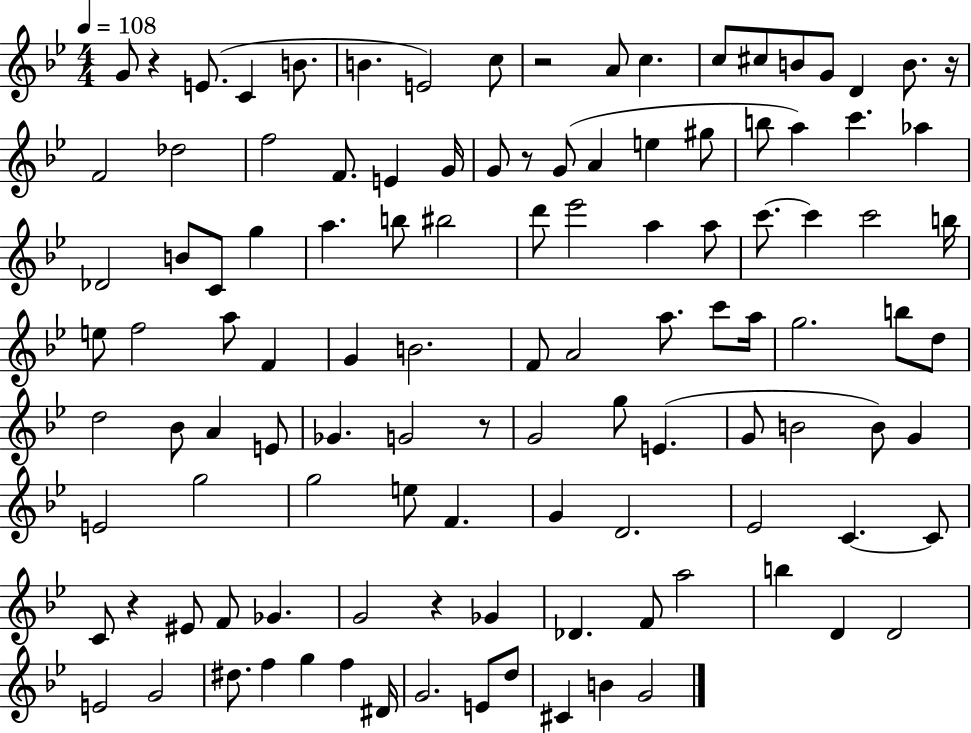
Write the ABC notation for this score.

X:1
T:
M:4/4
L:1/8
Q:1/4=108
K:Bb
G z2 (=E3/2 C2 =B3/2 | =B3 =E4) c | z4 A c3 | c ^c =B G D2 =B3/2 z/2 |
F4 _d4 | f4 F3/2 =E2 G/2 | G z (G A2 =e2 ^g | =b a2) c'3 _a2 |
_D4 =B C g2 | a3 =b ^b4 | d' e'4 a2 a | c'3/2- c'2 c'4 =b/2 |
=e f4 a F2 | G2 =B6 | F A4 a3/2 c' a/2 | g6 =b d |
d4 B A2 =E | _G3 =G4 z | G4 g (=E3 | G =B4 =B) G2 |
=E4 g4 | g4 =e F3 | G2 D6 | E4 C3- C |
C z2 ^E F _G3 | G4 z2 _G2 | _D3 F a4 | =b2 D2 D4 |
=E4 G4 | ^d3/2 f2 g2 f2 ^D/2 | G6 =E d | ^C2 =B2 G4 |]